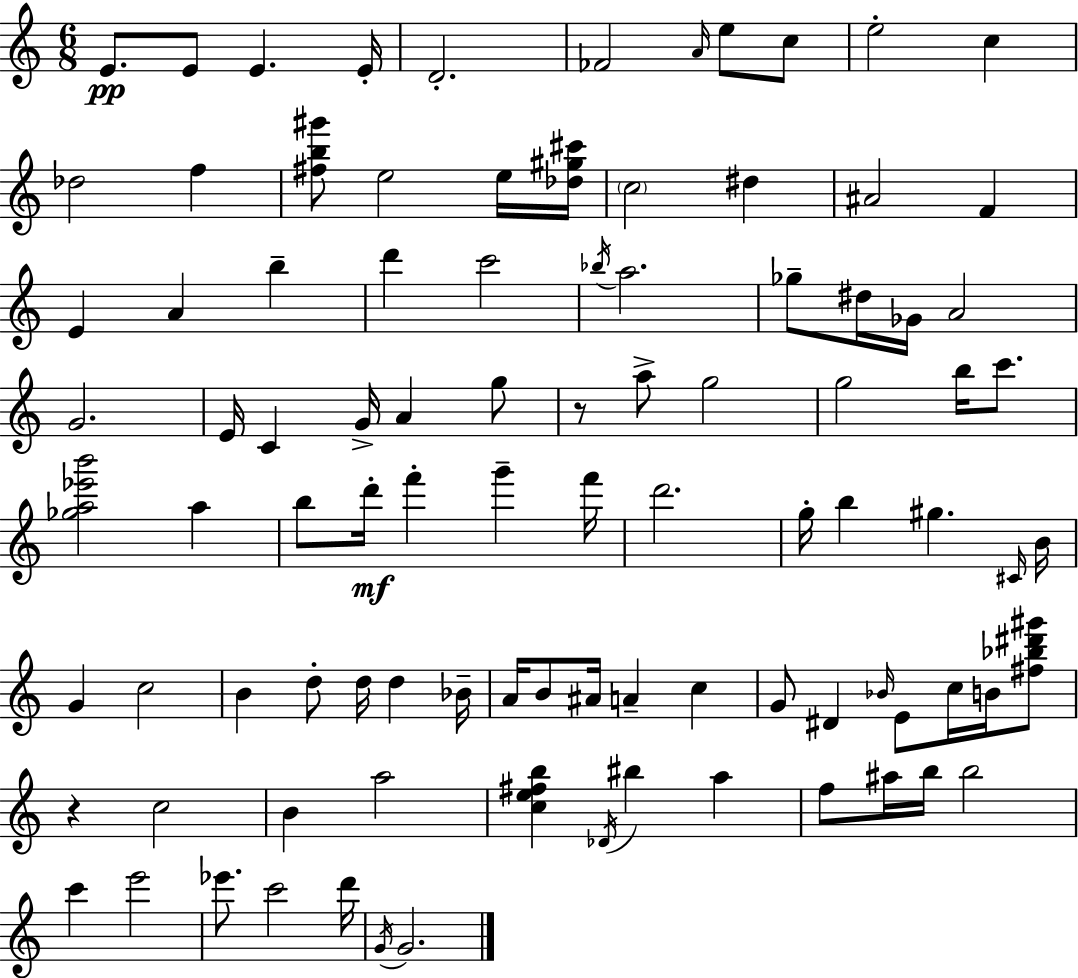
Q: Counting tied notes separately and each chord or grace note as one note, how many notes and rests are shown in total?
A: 95